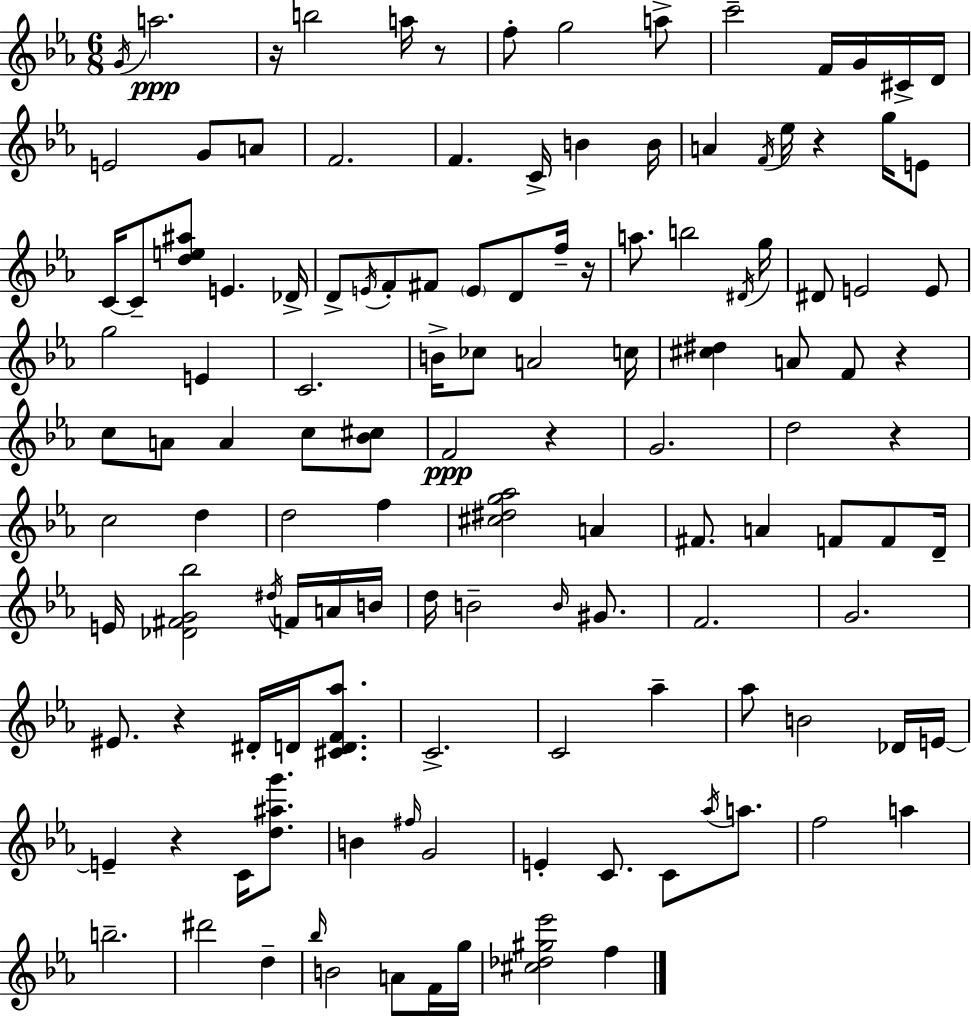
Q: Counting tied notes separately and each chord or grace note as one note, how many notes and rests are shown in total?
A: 128